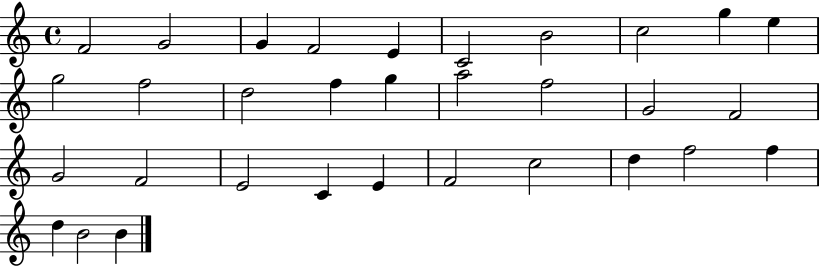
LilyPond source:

{
  \clef treble
  \time 4/4
  \defaultTimeSignature
  \key c \major
  f'2 g'2 | g'4 f'2 e'4 | c'2 b'2 | c''2 g''4 e''4 | \break g''2 f''2 | d''2 f''4 g''4 | a''2 f''2 | g'2 f'2 | \break g'2 f'2 | e'2 c'4 e'4 | f'2 c''2 | d''4 f''2 f''4 | \break d''4 b'2 b'4 | \bar "|."
}